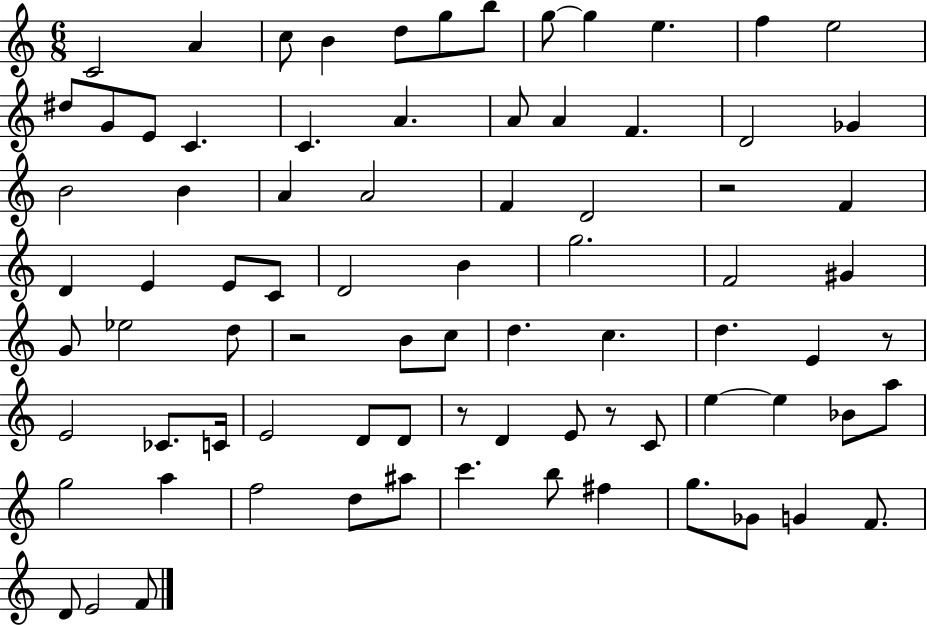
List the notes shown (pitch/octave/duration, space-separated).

C4/h A4/q C5/e B4/q D5/e G5/e B5/e G5/e G5/q E5/q. F5/q E5/h D#5/e G4/e E4/e C4/q. C4/q. A4/q. A4/e A4/q F4/q. D4/h Gb4/q B4/h B4/q A4/q A4/h F4/q D4/h R/h F4/q D4/q E4/q E4/e C4/e D4/h B4/q G5/h. F4/h G#4/q G4/e Eb5/h D5/e R/h B4/e C5/e D5/q. C5/q. D5/q. E4/q R/e E4/h Cb4/e. C4/s E4/h D4/e D4/e R/e D4/q E4/e R/e C4/e E5/q E5/q Bb4/e A5/e G5/h A5/q F5/h D5/e A#5/e C6/q. B5/e F#5/q G5/e. Gb4/e G4/q F4/e. D4/e E4/h F4/e